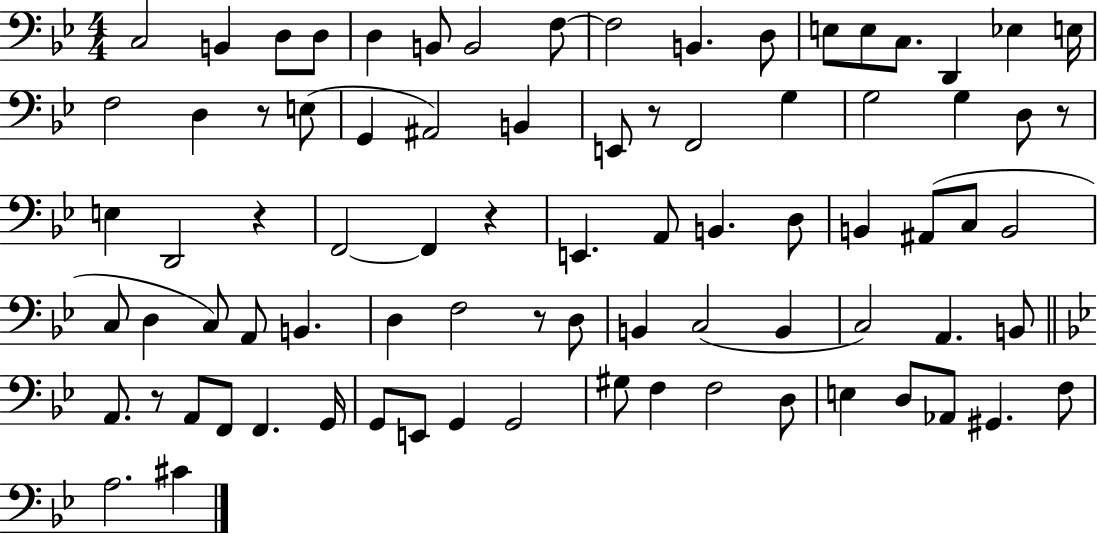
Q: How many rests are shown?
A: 7